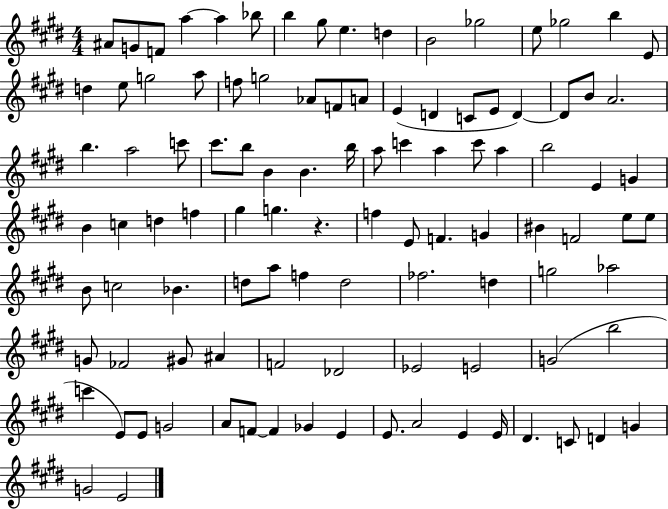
{
  \clef treble
  \numericTimeSignature
  \time 4/4
  \key e \major
  ais'8 g'8 f'8 a''4~ a''4 bes''8 | b''4 gis''8 e''4. d''4 | b'2 ges''2 | e''8 ges''2 b''4 e'8 | \break d''4 e''8 g''2 a''8 | f''8 g''2 aes'8 f'8 a'8 | e'4( d'4 c'8 e'8 d'4~) | d'8 b'8 a'2. | \break b''4. a''2 c'''8 | cis'''8. b''8 b'4 b'4. b''16 | a''8 c'''4 a''4 c'''8 a''4 | b''2 e'4 g'4 | \break b'4 c''4 d''4 f''4 | gis''4 g''4. r4. | f''4 e'8 f'4. g'4 | bis'4 f'2 e''8 e''8 | \break b'8 c''2 bes'4. | d''8 a''8 f''4 d''2 | fes''2. d''4 | g''2 aes''2 | \break g'8 fes'2 gis'8 ais'4 | f'2 des'2 | ees'2 e'2 | g'2( b''2 | \break c'''4 e'8) e'8 g'2 | a'8 f'8~ f'4 ges'4 e'4 | e'8. a'2 e'4 e'16 | dis'4. c'8 d'4 g'4 | \break g'2 e'2 | \bar "|."
}